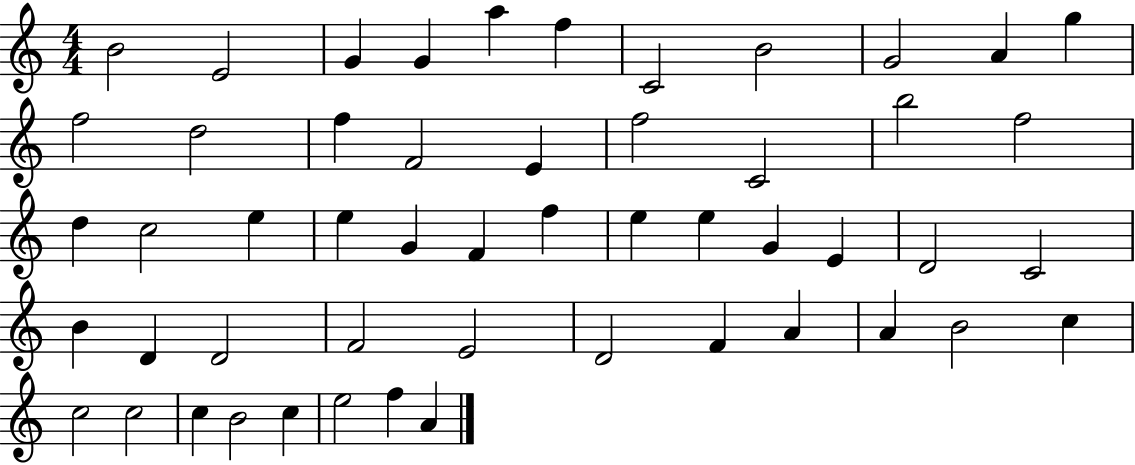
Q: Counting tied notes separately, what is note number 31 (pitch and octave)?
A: E4